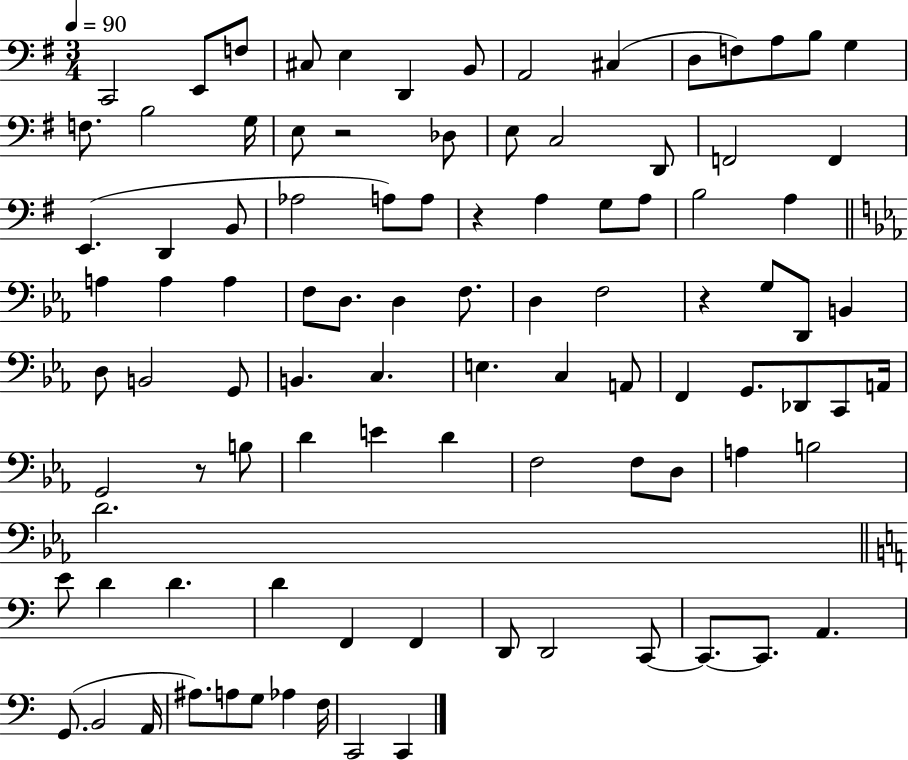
{
  \clef bass
  \numericTimeSignature
  \time 3/4
  \key g \major
  \tempo 4 = 90
  c,2 e,8 f8 | cis8 e4 d,4 b,8 | a,2 cis4( | d8 f8) a8 b8 g4 | \break f8. b2 g16 | e8 r2 des8 | e8 c2 d,8 | f,2 f,4 | \break e,4.( d,4 b,8 | aes2 a8) a8 | r4 a4 g8 a8 | b2 a4 | \break \bar "||" \break \key ees \major a4 a4 a4 | f8 d8. d4 f8. | d4 f2 | r4 g8 d,8 b,4 | \break d8 b,2 g,8 | b,4. c4. | e4. c4 a,8 | f,4 g,8. des,8 c,8 a,16 | \break g,2 r8 b8 | d'4 e'4 d'4 | f2 f8 d8 | a4 b2 | \break d'2. | \bar "||" \break \key c \major e'8 d'4 d'4. | d'4 f,4 f,4 | d,8 d,2 c,8~ | c,8.~ c,8. a,4. | \break g,8.( b,2 a,16 | ais8.) a8 g8 aes4 f16 | c,2 c,4 | \bar "|."
}